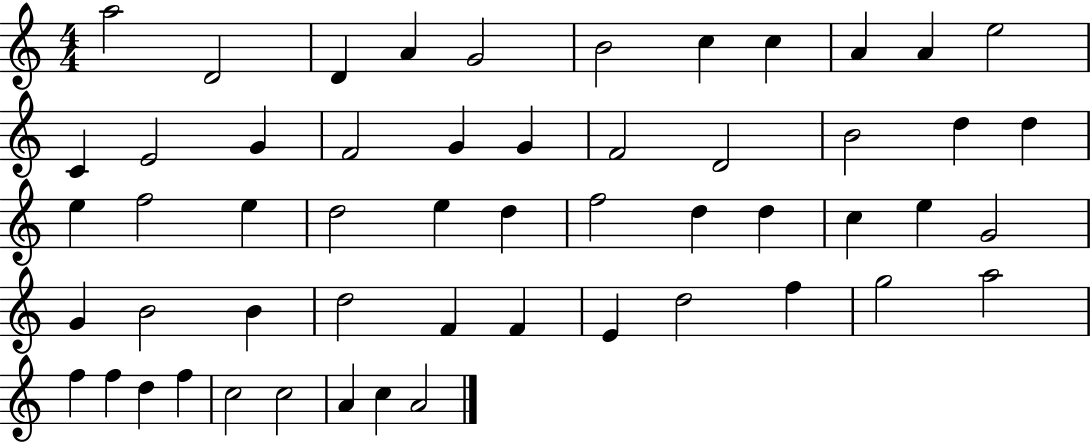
{
  \clef treble
  \numericTimeSignature
  \time 4/4
  \key c \major
  a''2 d'2 | d'4 a'4 g'2 | b'2 c''4 c''4 | a'4 a'4 e''2 | \break c'4 e'2 g'4 | f'2 g'4 g'4 | f'2 d'2 | b'2 d''4 d''4 | \break e''4 f''2 e''4 | d''2 e''4 d''4 | f''2 d''4 d''4 | c''4 e''4 g'2 | \break g'4 b'2 b'4 | d''2 f'4 f'4 | e'4 d''2 f''4 | g''2 a''2 | \break f''4 f''4 d''4 f''4 | c''2 c''2 | a'4 c''4 a'2 | \bar "|."
}